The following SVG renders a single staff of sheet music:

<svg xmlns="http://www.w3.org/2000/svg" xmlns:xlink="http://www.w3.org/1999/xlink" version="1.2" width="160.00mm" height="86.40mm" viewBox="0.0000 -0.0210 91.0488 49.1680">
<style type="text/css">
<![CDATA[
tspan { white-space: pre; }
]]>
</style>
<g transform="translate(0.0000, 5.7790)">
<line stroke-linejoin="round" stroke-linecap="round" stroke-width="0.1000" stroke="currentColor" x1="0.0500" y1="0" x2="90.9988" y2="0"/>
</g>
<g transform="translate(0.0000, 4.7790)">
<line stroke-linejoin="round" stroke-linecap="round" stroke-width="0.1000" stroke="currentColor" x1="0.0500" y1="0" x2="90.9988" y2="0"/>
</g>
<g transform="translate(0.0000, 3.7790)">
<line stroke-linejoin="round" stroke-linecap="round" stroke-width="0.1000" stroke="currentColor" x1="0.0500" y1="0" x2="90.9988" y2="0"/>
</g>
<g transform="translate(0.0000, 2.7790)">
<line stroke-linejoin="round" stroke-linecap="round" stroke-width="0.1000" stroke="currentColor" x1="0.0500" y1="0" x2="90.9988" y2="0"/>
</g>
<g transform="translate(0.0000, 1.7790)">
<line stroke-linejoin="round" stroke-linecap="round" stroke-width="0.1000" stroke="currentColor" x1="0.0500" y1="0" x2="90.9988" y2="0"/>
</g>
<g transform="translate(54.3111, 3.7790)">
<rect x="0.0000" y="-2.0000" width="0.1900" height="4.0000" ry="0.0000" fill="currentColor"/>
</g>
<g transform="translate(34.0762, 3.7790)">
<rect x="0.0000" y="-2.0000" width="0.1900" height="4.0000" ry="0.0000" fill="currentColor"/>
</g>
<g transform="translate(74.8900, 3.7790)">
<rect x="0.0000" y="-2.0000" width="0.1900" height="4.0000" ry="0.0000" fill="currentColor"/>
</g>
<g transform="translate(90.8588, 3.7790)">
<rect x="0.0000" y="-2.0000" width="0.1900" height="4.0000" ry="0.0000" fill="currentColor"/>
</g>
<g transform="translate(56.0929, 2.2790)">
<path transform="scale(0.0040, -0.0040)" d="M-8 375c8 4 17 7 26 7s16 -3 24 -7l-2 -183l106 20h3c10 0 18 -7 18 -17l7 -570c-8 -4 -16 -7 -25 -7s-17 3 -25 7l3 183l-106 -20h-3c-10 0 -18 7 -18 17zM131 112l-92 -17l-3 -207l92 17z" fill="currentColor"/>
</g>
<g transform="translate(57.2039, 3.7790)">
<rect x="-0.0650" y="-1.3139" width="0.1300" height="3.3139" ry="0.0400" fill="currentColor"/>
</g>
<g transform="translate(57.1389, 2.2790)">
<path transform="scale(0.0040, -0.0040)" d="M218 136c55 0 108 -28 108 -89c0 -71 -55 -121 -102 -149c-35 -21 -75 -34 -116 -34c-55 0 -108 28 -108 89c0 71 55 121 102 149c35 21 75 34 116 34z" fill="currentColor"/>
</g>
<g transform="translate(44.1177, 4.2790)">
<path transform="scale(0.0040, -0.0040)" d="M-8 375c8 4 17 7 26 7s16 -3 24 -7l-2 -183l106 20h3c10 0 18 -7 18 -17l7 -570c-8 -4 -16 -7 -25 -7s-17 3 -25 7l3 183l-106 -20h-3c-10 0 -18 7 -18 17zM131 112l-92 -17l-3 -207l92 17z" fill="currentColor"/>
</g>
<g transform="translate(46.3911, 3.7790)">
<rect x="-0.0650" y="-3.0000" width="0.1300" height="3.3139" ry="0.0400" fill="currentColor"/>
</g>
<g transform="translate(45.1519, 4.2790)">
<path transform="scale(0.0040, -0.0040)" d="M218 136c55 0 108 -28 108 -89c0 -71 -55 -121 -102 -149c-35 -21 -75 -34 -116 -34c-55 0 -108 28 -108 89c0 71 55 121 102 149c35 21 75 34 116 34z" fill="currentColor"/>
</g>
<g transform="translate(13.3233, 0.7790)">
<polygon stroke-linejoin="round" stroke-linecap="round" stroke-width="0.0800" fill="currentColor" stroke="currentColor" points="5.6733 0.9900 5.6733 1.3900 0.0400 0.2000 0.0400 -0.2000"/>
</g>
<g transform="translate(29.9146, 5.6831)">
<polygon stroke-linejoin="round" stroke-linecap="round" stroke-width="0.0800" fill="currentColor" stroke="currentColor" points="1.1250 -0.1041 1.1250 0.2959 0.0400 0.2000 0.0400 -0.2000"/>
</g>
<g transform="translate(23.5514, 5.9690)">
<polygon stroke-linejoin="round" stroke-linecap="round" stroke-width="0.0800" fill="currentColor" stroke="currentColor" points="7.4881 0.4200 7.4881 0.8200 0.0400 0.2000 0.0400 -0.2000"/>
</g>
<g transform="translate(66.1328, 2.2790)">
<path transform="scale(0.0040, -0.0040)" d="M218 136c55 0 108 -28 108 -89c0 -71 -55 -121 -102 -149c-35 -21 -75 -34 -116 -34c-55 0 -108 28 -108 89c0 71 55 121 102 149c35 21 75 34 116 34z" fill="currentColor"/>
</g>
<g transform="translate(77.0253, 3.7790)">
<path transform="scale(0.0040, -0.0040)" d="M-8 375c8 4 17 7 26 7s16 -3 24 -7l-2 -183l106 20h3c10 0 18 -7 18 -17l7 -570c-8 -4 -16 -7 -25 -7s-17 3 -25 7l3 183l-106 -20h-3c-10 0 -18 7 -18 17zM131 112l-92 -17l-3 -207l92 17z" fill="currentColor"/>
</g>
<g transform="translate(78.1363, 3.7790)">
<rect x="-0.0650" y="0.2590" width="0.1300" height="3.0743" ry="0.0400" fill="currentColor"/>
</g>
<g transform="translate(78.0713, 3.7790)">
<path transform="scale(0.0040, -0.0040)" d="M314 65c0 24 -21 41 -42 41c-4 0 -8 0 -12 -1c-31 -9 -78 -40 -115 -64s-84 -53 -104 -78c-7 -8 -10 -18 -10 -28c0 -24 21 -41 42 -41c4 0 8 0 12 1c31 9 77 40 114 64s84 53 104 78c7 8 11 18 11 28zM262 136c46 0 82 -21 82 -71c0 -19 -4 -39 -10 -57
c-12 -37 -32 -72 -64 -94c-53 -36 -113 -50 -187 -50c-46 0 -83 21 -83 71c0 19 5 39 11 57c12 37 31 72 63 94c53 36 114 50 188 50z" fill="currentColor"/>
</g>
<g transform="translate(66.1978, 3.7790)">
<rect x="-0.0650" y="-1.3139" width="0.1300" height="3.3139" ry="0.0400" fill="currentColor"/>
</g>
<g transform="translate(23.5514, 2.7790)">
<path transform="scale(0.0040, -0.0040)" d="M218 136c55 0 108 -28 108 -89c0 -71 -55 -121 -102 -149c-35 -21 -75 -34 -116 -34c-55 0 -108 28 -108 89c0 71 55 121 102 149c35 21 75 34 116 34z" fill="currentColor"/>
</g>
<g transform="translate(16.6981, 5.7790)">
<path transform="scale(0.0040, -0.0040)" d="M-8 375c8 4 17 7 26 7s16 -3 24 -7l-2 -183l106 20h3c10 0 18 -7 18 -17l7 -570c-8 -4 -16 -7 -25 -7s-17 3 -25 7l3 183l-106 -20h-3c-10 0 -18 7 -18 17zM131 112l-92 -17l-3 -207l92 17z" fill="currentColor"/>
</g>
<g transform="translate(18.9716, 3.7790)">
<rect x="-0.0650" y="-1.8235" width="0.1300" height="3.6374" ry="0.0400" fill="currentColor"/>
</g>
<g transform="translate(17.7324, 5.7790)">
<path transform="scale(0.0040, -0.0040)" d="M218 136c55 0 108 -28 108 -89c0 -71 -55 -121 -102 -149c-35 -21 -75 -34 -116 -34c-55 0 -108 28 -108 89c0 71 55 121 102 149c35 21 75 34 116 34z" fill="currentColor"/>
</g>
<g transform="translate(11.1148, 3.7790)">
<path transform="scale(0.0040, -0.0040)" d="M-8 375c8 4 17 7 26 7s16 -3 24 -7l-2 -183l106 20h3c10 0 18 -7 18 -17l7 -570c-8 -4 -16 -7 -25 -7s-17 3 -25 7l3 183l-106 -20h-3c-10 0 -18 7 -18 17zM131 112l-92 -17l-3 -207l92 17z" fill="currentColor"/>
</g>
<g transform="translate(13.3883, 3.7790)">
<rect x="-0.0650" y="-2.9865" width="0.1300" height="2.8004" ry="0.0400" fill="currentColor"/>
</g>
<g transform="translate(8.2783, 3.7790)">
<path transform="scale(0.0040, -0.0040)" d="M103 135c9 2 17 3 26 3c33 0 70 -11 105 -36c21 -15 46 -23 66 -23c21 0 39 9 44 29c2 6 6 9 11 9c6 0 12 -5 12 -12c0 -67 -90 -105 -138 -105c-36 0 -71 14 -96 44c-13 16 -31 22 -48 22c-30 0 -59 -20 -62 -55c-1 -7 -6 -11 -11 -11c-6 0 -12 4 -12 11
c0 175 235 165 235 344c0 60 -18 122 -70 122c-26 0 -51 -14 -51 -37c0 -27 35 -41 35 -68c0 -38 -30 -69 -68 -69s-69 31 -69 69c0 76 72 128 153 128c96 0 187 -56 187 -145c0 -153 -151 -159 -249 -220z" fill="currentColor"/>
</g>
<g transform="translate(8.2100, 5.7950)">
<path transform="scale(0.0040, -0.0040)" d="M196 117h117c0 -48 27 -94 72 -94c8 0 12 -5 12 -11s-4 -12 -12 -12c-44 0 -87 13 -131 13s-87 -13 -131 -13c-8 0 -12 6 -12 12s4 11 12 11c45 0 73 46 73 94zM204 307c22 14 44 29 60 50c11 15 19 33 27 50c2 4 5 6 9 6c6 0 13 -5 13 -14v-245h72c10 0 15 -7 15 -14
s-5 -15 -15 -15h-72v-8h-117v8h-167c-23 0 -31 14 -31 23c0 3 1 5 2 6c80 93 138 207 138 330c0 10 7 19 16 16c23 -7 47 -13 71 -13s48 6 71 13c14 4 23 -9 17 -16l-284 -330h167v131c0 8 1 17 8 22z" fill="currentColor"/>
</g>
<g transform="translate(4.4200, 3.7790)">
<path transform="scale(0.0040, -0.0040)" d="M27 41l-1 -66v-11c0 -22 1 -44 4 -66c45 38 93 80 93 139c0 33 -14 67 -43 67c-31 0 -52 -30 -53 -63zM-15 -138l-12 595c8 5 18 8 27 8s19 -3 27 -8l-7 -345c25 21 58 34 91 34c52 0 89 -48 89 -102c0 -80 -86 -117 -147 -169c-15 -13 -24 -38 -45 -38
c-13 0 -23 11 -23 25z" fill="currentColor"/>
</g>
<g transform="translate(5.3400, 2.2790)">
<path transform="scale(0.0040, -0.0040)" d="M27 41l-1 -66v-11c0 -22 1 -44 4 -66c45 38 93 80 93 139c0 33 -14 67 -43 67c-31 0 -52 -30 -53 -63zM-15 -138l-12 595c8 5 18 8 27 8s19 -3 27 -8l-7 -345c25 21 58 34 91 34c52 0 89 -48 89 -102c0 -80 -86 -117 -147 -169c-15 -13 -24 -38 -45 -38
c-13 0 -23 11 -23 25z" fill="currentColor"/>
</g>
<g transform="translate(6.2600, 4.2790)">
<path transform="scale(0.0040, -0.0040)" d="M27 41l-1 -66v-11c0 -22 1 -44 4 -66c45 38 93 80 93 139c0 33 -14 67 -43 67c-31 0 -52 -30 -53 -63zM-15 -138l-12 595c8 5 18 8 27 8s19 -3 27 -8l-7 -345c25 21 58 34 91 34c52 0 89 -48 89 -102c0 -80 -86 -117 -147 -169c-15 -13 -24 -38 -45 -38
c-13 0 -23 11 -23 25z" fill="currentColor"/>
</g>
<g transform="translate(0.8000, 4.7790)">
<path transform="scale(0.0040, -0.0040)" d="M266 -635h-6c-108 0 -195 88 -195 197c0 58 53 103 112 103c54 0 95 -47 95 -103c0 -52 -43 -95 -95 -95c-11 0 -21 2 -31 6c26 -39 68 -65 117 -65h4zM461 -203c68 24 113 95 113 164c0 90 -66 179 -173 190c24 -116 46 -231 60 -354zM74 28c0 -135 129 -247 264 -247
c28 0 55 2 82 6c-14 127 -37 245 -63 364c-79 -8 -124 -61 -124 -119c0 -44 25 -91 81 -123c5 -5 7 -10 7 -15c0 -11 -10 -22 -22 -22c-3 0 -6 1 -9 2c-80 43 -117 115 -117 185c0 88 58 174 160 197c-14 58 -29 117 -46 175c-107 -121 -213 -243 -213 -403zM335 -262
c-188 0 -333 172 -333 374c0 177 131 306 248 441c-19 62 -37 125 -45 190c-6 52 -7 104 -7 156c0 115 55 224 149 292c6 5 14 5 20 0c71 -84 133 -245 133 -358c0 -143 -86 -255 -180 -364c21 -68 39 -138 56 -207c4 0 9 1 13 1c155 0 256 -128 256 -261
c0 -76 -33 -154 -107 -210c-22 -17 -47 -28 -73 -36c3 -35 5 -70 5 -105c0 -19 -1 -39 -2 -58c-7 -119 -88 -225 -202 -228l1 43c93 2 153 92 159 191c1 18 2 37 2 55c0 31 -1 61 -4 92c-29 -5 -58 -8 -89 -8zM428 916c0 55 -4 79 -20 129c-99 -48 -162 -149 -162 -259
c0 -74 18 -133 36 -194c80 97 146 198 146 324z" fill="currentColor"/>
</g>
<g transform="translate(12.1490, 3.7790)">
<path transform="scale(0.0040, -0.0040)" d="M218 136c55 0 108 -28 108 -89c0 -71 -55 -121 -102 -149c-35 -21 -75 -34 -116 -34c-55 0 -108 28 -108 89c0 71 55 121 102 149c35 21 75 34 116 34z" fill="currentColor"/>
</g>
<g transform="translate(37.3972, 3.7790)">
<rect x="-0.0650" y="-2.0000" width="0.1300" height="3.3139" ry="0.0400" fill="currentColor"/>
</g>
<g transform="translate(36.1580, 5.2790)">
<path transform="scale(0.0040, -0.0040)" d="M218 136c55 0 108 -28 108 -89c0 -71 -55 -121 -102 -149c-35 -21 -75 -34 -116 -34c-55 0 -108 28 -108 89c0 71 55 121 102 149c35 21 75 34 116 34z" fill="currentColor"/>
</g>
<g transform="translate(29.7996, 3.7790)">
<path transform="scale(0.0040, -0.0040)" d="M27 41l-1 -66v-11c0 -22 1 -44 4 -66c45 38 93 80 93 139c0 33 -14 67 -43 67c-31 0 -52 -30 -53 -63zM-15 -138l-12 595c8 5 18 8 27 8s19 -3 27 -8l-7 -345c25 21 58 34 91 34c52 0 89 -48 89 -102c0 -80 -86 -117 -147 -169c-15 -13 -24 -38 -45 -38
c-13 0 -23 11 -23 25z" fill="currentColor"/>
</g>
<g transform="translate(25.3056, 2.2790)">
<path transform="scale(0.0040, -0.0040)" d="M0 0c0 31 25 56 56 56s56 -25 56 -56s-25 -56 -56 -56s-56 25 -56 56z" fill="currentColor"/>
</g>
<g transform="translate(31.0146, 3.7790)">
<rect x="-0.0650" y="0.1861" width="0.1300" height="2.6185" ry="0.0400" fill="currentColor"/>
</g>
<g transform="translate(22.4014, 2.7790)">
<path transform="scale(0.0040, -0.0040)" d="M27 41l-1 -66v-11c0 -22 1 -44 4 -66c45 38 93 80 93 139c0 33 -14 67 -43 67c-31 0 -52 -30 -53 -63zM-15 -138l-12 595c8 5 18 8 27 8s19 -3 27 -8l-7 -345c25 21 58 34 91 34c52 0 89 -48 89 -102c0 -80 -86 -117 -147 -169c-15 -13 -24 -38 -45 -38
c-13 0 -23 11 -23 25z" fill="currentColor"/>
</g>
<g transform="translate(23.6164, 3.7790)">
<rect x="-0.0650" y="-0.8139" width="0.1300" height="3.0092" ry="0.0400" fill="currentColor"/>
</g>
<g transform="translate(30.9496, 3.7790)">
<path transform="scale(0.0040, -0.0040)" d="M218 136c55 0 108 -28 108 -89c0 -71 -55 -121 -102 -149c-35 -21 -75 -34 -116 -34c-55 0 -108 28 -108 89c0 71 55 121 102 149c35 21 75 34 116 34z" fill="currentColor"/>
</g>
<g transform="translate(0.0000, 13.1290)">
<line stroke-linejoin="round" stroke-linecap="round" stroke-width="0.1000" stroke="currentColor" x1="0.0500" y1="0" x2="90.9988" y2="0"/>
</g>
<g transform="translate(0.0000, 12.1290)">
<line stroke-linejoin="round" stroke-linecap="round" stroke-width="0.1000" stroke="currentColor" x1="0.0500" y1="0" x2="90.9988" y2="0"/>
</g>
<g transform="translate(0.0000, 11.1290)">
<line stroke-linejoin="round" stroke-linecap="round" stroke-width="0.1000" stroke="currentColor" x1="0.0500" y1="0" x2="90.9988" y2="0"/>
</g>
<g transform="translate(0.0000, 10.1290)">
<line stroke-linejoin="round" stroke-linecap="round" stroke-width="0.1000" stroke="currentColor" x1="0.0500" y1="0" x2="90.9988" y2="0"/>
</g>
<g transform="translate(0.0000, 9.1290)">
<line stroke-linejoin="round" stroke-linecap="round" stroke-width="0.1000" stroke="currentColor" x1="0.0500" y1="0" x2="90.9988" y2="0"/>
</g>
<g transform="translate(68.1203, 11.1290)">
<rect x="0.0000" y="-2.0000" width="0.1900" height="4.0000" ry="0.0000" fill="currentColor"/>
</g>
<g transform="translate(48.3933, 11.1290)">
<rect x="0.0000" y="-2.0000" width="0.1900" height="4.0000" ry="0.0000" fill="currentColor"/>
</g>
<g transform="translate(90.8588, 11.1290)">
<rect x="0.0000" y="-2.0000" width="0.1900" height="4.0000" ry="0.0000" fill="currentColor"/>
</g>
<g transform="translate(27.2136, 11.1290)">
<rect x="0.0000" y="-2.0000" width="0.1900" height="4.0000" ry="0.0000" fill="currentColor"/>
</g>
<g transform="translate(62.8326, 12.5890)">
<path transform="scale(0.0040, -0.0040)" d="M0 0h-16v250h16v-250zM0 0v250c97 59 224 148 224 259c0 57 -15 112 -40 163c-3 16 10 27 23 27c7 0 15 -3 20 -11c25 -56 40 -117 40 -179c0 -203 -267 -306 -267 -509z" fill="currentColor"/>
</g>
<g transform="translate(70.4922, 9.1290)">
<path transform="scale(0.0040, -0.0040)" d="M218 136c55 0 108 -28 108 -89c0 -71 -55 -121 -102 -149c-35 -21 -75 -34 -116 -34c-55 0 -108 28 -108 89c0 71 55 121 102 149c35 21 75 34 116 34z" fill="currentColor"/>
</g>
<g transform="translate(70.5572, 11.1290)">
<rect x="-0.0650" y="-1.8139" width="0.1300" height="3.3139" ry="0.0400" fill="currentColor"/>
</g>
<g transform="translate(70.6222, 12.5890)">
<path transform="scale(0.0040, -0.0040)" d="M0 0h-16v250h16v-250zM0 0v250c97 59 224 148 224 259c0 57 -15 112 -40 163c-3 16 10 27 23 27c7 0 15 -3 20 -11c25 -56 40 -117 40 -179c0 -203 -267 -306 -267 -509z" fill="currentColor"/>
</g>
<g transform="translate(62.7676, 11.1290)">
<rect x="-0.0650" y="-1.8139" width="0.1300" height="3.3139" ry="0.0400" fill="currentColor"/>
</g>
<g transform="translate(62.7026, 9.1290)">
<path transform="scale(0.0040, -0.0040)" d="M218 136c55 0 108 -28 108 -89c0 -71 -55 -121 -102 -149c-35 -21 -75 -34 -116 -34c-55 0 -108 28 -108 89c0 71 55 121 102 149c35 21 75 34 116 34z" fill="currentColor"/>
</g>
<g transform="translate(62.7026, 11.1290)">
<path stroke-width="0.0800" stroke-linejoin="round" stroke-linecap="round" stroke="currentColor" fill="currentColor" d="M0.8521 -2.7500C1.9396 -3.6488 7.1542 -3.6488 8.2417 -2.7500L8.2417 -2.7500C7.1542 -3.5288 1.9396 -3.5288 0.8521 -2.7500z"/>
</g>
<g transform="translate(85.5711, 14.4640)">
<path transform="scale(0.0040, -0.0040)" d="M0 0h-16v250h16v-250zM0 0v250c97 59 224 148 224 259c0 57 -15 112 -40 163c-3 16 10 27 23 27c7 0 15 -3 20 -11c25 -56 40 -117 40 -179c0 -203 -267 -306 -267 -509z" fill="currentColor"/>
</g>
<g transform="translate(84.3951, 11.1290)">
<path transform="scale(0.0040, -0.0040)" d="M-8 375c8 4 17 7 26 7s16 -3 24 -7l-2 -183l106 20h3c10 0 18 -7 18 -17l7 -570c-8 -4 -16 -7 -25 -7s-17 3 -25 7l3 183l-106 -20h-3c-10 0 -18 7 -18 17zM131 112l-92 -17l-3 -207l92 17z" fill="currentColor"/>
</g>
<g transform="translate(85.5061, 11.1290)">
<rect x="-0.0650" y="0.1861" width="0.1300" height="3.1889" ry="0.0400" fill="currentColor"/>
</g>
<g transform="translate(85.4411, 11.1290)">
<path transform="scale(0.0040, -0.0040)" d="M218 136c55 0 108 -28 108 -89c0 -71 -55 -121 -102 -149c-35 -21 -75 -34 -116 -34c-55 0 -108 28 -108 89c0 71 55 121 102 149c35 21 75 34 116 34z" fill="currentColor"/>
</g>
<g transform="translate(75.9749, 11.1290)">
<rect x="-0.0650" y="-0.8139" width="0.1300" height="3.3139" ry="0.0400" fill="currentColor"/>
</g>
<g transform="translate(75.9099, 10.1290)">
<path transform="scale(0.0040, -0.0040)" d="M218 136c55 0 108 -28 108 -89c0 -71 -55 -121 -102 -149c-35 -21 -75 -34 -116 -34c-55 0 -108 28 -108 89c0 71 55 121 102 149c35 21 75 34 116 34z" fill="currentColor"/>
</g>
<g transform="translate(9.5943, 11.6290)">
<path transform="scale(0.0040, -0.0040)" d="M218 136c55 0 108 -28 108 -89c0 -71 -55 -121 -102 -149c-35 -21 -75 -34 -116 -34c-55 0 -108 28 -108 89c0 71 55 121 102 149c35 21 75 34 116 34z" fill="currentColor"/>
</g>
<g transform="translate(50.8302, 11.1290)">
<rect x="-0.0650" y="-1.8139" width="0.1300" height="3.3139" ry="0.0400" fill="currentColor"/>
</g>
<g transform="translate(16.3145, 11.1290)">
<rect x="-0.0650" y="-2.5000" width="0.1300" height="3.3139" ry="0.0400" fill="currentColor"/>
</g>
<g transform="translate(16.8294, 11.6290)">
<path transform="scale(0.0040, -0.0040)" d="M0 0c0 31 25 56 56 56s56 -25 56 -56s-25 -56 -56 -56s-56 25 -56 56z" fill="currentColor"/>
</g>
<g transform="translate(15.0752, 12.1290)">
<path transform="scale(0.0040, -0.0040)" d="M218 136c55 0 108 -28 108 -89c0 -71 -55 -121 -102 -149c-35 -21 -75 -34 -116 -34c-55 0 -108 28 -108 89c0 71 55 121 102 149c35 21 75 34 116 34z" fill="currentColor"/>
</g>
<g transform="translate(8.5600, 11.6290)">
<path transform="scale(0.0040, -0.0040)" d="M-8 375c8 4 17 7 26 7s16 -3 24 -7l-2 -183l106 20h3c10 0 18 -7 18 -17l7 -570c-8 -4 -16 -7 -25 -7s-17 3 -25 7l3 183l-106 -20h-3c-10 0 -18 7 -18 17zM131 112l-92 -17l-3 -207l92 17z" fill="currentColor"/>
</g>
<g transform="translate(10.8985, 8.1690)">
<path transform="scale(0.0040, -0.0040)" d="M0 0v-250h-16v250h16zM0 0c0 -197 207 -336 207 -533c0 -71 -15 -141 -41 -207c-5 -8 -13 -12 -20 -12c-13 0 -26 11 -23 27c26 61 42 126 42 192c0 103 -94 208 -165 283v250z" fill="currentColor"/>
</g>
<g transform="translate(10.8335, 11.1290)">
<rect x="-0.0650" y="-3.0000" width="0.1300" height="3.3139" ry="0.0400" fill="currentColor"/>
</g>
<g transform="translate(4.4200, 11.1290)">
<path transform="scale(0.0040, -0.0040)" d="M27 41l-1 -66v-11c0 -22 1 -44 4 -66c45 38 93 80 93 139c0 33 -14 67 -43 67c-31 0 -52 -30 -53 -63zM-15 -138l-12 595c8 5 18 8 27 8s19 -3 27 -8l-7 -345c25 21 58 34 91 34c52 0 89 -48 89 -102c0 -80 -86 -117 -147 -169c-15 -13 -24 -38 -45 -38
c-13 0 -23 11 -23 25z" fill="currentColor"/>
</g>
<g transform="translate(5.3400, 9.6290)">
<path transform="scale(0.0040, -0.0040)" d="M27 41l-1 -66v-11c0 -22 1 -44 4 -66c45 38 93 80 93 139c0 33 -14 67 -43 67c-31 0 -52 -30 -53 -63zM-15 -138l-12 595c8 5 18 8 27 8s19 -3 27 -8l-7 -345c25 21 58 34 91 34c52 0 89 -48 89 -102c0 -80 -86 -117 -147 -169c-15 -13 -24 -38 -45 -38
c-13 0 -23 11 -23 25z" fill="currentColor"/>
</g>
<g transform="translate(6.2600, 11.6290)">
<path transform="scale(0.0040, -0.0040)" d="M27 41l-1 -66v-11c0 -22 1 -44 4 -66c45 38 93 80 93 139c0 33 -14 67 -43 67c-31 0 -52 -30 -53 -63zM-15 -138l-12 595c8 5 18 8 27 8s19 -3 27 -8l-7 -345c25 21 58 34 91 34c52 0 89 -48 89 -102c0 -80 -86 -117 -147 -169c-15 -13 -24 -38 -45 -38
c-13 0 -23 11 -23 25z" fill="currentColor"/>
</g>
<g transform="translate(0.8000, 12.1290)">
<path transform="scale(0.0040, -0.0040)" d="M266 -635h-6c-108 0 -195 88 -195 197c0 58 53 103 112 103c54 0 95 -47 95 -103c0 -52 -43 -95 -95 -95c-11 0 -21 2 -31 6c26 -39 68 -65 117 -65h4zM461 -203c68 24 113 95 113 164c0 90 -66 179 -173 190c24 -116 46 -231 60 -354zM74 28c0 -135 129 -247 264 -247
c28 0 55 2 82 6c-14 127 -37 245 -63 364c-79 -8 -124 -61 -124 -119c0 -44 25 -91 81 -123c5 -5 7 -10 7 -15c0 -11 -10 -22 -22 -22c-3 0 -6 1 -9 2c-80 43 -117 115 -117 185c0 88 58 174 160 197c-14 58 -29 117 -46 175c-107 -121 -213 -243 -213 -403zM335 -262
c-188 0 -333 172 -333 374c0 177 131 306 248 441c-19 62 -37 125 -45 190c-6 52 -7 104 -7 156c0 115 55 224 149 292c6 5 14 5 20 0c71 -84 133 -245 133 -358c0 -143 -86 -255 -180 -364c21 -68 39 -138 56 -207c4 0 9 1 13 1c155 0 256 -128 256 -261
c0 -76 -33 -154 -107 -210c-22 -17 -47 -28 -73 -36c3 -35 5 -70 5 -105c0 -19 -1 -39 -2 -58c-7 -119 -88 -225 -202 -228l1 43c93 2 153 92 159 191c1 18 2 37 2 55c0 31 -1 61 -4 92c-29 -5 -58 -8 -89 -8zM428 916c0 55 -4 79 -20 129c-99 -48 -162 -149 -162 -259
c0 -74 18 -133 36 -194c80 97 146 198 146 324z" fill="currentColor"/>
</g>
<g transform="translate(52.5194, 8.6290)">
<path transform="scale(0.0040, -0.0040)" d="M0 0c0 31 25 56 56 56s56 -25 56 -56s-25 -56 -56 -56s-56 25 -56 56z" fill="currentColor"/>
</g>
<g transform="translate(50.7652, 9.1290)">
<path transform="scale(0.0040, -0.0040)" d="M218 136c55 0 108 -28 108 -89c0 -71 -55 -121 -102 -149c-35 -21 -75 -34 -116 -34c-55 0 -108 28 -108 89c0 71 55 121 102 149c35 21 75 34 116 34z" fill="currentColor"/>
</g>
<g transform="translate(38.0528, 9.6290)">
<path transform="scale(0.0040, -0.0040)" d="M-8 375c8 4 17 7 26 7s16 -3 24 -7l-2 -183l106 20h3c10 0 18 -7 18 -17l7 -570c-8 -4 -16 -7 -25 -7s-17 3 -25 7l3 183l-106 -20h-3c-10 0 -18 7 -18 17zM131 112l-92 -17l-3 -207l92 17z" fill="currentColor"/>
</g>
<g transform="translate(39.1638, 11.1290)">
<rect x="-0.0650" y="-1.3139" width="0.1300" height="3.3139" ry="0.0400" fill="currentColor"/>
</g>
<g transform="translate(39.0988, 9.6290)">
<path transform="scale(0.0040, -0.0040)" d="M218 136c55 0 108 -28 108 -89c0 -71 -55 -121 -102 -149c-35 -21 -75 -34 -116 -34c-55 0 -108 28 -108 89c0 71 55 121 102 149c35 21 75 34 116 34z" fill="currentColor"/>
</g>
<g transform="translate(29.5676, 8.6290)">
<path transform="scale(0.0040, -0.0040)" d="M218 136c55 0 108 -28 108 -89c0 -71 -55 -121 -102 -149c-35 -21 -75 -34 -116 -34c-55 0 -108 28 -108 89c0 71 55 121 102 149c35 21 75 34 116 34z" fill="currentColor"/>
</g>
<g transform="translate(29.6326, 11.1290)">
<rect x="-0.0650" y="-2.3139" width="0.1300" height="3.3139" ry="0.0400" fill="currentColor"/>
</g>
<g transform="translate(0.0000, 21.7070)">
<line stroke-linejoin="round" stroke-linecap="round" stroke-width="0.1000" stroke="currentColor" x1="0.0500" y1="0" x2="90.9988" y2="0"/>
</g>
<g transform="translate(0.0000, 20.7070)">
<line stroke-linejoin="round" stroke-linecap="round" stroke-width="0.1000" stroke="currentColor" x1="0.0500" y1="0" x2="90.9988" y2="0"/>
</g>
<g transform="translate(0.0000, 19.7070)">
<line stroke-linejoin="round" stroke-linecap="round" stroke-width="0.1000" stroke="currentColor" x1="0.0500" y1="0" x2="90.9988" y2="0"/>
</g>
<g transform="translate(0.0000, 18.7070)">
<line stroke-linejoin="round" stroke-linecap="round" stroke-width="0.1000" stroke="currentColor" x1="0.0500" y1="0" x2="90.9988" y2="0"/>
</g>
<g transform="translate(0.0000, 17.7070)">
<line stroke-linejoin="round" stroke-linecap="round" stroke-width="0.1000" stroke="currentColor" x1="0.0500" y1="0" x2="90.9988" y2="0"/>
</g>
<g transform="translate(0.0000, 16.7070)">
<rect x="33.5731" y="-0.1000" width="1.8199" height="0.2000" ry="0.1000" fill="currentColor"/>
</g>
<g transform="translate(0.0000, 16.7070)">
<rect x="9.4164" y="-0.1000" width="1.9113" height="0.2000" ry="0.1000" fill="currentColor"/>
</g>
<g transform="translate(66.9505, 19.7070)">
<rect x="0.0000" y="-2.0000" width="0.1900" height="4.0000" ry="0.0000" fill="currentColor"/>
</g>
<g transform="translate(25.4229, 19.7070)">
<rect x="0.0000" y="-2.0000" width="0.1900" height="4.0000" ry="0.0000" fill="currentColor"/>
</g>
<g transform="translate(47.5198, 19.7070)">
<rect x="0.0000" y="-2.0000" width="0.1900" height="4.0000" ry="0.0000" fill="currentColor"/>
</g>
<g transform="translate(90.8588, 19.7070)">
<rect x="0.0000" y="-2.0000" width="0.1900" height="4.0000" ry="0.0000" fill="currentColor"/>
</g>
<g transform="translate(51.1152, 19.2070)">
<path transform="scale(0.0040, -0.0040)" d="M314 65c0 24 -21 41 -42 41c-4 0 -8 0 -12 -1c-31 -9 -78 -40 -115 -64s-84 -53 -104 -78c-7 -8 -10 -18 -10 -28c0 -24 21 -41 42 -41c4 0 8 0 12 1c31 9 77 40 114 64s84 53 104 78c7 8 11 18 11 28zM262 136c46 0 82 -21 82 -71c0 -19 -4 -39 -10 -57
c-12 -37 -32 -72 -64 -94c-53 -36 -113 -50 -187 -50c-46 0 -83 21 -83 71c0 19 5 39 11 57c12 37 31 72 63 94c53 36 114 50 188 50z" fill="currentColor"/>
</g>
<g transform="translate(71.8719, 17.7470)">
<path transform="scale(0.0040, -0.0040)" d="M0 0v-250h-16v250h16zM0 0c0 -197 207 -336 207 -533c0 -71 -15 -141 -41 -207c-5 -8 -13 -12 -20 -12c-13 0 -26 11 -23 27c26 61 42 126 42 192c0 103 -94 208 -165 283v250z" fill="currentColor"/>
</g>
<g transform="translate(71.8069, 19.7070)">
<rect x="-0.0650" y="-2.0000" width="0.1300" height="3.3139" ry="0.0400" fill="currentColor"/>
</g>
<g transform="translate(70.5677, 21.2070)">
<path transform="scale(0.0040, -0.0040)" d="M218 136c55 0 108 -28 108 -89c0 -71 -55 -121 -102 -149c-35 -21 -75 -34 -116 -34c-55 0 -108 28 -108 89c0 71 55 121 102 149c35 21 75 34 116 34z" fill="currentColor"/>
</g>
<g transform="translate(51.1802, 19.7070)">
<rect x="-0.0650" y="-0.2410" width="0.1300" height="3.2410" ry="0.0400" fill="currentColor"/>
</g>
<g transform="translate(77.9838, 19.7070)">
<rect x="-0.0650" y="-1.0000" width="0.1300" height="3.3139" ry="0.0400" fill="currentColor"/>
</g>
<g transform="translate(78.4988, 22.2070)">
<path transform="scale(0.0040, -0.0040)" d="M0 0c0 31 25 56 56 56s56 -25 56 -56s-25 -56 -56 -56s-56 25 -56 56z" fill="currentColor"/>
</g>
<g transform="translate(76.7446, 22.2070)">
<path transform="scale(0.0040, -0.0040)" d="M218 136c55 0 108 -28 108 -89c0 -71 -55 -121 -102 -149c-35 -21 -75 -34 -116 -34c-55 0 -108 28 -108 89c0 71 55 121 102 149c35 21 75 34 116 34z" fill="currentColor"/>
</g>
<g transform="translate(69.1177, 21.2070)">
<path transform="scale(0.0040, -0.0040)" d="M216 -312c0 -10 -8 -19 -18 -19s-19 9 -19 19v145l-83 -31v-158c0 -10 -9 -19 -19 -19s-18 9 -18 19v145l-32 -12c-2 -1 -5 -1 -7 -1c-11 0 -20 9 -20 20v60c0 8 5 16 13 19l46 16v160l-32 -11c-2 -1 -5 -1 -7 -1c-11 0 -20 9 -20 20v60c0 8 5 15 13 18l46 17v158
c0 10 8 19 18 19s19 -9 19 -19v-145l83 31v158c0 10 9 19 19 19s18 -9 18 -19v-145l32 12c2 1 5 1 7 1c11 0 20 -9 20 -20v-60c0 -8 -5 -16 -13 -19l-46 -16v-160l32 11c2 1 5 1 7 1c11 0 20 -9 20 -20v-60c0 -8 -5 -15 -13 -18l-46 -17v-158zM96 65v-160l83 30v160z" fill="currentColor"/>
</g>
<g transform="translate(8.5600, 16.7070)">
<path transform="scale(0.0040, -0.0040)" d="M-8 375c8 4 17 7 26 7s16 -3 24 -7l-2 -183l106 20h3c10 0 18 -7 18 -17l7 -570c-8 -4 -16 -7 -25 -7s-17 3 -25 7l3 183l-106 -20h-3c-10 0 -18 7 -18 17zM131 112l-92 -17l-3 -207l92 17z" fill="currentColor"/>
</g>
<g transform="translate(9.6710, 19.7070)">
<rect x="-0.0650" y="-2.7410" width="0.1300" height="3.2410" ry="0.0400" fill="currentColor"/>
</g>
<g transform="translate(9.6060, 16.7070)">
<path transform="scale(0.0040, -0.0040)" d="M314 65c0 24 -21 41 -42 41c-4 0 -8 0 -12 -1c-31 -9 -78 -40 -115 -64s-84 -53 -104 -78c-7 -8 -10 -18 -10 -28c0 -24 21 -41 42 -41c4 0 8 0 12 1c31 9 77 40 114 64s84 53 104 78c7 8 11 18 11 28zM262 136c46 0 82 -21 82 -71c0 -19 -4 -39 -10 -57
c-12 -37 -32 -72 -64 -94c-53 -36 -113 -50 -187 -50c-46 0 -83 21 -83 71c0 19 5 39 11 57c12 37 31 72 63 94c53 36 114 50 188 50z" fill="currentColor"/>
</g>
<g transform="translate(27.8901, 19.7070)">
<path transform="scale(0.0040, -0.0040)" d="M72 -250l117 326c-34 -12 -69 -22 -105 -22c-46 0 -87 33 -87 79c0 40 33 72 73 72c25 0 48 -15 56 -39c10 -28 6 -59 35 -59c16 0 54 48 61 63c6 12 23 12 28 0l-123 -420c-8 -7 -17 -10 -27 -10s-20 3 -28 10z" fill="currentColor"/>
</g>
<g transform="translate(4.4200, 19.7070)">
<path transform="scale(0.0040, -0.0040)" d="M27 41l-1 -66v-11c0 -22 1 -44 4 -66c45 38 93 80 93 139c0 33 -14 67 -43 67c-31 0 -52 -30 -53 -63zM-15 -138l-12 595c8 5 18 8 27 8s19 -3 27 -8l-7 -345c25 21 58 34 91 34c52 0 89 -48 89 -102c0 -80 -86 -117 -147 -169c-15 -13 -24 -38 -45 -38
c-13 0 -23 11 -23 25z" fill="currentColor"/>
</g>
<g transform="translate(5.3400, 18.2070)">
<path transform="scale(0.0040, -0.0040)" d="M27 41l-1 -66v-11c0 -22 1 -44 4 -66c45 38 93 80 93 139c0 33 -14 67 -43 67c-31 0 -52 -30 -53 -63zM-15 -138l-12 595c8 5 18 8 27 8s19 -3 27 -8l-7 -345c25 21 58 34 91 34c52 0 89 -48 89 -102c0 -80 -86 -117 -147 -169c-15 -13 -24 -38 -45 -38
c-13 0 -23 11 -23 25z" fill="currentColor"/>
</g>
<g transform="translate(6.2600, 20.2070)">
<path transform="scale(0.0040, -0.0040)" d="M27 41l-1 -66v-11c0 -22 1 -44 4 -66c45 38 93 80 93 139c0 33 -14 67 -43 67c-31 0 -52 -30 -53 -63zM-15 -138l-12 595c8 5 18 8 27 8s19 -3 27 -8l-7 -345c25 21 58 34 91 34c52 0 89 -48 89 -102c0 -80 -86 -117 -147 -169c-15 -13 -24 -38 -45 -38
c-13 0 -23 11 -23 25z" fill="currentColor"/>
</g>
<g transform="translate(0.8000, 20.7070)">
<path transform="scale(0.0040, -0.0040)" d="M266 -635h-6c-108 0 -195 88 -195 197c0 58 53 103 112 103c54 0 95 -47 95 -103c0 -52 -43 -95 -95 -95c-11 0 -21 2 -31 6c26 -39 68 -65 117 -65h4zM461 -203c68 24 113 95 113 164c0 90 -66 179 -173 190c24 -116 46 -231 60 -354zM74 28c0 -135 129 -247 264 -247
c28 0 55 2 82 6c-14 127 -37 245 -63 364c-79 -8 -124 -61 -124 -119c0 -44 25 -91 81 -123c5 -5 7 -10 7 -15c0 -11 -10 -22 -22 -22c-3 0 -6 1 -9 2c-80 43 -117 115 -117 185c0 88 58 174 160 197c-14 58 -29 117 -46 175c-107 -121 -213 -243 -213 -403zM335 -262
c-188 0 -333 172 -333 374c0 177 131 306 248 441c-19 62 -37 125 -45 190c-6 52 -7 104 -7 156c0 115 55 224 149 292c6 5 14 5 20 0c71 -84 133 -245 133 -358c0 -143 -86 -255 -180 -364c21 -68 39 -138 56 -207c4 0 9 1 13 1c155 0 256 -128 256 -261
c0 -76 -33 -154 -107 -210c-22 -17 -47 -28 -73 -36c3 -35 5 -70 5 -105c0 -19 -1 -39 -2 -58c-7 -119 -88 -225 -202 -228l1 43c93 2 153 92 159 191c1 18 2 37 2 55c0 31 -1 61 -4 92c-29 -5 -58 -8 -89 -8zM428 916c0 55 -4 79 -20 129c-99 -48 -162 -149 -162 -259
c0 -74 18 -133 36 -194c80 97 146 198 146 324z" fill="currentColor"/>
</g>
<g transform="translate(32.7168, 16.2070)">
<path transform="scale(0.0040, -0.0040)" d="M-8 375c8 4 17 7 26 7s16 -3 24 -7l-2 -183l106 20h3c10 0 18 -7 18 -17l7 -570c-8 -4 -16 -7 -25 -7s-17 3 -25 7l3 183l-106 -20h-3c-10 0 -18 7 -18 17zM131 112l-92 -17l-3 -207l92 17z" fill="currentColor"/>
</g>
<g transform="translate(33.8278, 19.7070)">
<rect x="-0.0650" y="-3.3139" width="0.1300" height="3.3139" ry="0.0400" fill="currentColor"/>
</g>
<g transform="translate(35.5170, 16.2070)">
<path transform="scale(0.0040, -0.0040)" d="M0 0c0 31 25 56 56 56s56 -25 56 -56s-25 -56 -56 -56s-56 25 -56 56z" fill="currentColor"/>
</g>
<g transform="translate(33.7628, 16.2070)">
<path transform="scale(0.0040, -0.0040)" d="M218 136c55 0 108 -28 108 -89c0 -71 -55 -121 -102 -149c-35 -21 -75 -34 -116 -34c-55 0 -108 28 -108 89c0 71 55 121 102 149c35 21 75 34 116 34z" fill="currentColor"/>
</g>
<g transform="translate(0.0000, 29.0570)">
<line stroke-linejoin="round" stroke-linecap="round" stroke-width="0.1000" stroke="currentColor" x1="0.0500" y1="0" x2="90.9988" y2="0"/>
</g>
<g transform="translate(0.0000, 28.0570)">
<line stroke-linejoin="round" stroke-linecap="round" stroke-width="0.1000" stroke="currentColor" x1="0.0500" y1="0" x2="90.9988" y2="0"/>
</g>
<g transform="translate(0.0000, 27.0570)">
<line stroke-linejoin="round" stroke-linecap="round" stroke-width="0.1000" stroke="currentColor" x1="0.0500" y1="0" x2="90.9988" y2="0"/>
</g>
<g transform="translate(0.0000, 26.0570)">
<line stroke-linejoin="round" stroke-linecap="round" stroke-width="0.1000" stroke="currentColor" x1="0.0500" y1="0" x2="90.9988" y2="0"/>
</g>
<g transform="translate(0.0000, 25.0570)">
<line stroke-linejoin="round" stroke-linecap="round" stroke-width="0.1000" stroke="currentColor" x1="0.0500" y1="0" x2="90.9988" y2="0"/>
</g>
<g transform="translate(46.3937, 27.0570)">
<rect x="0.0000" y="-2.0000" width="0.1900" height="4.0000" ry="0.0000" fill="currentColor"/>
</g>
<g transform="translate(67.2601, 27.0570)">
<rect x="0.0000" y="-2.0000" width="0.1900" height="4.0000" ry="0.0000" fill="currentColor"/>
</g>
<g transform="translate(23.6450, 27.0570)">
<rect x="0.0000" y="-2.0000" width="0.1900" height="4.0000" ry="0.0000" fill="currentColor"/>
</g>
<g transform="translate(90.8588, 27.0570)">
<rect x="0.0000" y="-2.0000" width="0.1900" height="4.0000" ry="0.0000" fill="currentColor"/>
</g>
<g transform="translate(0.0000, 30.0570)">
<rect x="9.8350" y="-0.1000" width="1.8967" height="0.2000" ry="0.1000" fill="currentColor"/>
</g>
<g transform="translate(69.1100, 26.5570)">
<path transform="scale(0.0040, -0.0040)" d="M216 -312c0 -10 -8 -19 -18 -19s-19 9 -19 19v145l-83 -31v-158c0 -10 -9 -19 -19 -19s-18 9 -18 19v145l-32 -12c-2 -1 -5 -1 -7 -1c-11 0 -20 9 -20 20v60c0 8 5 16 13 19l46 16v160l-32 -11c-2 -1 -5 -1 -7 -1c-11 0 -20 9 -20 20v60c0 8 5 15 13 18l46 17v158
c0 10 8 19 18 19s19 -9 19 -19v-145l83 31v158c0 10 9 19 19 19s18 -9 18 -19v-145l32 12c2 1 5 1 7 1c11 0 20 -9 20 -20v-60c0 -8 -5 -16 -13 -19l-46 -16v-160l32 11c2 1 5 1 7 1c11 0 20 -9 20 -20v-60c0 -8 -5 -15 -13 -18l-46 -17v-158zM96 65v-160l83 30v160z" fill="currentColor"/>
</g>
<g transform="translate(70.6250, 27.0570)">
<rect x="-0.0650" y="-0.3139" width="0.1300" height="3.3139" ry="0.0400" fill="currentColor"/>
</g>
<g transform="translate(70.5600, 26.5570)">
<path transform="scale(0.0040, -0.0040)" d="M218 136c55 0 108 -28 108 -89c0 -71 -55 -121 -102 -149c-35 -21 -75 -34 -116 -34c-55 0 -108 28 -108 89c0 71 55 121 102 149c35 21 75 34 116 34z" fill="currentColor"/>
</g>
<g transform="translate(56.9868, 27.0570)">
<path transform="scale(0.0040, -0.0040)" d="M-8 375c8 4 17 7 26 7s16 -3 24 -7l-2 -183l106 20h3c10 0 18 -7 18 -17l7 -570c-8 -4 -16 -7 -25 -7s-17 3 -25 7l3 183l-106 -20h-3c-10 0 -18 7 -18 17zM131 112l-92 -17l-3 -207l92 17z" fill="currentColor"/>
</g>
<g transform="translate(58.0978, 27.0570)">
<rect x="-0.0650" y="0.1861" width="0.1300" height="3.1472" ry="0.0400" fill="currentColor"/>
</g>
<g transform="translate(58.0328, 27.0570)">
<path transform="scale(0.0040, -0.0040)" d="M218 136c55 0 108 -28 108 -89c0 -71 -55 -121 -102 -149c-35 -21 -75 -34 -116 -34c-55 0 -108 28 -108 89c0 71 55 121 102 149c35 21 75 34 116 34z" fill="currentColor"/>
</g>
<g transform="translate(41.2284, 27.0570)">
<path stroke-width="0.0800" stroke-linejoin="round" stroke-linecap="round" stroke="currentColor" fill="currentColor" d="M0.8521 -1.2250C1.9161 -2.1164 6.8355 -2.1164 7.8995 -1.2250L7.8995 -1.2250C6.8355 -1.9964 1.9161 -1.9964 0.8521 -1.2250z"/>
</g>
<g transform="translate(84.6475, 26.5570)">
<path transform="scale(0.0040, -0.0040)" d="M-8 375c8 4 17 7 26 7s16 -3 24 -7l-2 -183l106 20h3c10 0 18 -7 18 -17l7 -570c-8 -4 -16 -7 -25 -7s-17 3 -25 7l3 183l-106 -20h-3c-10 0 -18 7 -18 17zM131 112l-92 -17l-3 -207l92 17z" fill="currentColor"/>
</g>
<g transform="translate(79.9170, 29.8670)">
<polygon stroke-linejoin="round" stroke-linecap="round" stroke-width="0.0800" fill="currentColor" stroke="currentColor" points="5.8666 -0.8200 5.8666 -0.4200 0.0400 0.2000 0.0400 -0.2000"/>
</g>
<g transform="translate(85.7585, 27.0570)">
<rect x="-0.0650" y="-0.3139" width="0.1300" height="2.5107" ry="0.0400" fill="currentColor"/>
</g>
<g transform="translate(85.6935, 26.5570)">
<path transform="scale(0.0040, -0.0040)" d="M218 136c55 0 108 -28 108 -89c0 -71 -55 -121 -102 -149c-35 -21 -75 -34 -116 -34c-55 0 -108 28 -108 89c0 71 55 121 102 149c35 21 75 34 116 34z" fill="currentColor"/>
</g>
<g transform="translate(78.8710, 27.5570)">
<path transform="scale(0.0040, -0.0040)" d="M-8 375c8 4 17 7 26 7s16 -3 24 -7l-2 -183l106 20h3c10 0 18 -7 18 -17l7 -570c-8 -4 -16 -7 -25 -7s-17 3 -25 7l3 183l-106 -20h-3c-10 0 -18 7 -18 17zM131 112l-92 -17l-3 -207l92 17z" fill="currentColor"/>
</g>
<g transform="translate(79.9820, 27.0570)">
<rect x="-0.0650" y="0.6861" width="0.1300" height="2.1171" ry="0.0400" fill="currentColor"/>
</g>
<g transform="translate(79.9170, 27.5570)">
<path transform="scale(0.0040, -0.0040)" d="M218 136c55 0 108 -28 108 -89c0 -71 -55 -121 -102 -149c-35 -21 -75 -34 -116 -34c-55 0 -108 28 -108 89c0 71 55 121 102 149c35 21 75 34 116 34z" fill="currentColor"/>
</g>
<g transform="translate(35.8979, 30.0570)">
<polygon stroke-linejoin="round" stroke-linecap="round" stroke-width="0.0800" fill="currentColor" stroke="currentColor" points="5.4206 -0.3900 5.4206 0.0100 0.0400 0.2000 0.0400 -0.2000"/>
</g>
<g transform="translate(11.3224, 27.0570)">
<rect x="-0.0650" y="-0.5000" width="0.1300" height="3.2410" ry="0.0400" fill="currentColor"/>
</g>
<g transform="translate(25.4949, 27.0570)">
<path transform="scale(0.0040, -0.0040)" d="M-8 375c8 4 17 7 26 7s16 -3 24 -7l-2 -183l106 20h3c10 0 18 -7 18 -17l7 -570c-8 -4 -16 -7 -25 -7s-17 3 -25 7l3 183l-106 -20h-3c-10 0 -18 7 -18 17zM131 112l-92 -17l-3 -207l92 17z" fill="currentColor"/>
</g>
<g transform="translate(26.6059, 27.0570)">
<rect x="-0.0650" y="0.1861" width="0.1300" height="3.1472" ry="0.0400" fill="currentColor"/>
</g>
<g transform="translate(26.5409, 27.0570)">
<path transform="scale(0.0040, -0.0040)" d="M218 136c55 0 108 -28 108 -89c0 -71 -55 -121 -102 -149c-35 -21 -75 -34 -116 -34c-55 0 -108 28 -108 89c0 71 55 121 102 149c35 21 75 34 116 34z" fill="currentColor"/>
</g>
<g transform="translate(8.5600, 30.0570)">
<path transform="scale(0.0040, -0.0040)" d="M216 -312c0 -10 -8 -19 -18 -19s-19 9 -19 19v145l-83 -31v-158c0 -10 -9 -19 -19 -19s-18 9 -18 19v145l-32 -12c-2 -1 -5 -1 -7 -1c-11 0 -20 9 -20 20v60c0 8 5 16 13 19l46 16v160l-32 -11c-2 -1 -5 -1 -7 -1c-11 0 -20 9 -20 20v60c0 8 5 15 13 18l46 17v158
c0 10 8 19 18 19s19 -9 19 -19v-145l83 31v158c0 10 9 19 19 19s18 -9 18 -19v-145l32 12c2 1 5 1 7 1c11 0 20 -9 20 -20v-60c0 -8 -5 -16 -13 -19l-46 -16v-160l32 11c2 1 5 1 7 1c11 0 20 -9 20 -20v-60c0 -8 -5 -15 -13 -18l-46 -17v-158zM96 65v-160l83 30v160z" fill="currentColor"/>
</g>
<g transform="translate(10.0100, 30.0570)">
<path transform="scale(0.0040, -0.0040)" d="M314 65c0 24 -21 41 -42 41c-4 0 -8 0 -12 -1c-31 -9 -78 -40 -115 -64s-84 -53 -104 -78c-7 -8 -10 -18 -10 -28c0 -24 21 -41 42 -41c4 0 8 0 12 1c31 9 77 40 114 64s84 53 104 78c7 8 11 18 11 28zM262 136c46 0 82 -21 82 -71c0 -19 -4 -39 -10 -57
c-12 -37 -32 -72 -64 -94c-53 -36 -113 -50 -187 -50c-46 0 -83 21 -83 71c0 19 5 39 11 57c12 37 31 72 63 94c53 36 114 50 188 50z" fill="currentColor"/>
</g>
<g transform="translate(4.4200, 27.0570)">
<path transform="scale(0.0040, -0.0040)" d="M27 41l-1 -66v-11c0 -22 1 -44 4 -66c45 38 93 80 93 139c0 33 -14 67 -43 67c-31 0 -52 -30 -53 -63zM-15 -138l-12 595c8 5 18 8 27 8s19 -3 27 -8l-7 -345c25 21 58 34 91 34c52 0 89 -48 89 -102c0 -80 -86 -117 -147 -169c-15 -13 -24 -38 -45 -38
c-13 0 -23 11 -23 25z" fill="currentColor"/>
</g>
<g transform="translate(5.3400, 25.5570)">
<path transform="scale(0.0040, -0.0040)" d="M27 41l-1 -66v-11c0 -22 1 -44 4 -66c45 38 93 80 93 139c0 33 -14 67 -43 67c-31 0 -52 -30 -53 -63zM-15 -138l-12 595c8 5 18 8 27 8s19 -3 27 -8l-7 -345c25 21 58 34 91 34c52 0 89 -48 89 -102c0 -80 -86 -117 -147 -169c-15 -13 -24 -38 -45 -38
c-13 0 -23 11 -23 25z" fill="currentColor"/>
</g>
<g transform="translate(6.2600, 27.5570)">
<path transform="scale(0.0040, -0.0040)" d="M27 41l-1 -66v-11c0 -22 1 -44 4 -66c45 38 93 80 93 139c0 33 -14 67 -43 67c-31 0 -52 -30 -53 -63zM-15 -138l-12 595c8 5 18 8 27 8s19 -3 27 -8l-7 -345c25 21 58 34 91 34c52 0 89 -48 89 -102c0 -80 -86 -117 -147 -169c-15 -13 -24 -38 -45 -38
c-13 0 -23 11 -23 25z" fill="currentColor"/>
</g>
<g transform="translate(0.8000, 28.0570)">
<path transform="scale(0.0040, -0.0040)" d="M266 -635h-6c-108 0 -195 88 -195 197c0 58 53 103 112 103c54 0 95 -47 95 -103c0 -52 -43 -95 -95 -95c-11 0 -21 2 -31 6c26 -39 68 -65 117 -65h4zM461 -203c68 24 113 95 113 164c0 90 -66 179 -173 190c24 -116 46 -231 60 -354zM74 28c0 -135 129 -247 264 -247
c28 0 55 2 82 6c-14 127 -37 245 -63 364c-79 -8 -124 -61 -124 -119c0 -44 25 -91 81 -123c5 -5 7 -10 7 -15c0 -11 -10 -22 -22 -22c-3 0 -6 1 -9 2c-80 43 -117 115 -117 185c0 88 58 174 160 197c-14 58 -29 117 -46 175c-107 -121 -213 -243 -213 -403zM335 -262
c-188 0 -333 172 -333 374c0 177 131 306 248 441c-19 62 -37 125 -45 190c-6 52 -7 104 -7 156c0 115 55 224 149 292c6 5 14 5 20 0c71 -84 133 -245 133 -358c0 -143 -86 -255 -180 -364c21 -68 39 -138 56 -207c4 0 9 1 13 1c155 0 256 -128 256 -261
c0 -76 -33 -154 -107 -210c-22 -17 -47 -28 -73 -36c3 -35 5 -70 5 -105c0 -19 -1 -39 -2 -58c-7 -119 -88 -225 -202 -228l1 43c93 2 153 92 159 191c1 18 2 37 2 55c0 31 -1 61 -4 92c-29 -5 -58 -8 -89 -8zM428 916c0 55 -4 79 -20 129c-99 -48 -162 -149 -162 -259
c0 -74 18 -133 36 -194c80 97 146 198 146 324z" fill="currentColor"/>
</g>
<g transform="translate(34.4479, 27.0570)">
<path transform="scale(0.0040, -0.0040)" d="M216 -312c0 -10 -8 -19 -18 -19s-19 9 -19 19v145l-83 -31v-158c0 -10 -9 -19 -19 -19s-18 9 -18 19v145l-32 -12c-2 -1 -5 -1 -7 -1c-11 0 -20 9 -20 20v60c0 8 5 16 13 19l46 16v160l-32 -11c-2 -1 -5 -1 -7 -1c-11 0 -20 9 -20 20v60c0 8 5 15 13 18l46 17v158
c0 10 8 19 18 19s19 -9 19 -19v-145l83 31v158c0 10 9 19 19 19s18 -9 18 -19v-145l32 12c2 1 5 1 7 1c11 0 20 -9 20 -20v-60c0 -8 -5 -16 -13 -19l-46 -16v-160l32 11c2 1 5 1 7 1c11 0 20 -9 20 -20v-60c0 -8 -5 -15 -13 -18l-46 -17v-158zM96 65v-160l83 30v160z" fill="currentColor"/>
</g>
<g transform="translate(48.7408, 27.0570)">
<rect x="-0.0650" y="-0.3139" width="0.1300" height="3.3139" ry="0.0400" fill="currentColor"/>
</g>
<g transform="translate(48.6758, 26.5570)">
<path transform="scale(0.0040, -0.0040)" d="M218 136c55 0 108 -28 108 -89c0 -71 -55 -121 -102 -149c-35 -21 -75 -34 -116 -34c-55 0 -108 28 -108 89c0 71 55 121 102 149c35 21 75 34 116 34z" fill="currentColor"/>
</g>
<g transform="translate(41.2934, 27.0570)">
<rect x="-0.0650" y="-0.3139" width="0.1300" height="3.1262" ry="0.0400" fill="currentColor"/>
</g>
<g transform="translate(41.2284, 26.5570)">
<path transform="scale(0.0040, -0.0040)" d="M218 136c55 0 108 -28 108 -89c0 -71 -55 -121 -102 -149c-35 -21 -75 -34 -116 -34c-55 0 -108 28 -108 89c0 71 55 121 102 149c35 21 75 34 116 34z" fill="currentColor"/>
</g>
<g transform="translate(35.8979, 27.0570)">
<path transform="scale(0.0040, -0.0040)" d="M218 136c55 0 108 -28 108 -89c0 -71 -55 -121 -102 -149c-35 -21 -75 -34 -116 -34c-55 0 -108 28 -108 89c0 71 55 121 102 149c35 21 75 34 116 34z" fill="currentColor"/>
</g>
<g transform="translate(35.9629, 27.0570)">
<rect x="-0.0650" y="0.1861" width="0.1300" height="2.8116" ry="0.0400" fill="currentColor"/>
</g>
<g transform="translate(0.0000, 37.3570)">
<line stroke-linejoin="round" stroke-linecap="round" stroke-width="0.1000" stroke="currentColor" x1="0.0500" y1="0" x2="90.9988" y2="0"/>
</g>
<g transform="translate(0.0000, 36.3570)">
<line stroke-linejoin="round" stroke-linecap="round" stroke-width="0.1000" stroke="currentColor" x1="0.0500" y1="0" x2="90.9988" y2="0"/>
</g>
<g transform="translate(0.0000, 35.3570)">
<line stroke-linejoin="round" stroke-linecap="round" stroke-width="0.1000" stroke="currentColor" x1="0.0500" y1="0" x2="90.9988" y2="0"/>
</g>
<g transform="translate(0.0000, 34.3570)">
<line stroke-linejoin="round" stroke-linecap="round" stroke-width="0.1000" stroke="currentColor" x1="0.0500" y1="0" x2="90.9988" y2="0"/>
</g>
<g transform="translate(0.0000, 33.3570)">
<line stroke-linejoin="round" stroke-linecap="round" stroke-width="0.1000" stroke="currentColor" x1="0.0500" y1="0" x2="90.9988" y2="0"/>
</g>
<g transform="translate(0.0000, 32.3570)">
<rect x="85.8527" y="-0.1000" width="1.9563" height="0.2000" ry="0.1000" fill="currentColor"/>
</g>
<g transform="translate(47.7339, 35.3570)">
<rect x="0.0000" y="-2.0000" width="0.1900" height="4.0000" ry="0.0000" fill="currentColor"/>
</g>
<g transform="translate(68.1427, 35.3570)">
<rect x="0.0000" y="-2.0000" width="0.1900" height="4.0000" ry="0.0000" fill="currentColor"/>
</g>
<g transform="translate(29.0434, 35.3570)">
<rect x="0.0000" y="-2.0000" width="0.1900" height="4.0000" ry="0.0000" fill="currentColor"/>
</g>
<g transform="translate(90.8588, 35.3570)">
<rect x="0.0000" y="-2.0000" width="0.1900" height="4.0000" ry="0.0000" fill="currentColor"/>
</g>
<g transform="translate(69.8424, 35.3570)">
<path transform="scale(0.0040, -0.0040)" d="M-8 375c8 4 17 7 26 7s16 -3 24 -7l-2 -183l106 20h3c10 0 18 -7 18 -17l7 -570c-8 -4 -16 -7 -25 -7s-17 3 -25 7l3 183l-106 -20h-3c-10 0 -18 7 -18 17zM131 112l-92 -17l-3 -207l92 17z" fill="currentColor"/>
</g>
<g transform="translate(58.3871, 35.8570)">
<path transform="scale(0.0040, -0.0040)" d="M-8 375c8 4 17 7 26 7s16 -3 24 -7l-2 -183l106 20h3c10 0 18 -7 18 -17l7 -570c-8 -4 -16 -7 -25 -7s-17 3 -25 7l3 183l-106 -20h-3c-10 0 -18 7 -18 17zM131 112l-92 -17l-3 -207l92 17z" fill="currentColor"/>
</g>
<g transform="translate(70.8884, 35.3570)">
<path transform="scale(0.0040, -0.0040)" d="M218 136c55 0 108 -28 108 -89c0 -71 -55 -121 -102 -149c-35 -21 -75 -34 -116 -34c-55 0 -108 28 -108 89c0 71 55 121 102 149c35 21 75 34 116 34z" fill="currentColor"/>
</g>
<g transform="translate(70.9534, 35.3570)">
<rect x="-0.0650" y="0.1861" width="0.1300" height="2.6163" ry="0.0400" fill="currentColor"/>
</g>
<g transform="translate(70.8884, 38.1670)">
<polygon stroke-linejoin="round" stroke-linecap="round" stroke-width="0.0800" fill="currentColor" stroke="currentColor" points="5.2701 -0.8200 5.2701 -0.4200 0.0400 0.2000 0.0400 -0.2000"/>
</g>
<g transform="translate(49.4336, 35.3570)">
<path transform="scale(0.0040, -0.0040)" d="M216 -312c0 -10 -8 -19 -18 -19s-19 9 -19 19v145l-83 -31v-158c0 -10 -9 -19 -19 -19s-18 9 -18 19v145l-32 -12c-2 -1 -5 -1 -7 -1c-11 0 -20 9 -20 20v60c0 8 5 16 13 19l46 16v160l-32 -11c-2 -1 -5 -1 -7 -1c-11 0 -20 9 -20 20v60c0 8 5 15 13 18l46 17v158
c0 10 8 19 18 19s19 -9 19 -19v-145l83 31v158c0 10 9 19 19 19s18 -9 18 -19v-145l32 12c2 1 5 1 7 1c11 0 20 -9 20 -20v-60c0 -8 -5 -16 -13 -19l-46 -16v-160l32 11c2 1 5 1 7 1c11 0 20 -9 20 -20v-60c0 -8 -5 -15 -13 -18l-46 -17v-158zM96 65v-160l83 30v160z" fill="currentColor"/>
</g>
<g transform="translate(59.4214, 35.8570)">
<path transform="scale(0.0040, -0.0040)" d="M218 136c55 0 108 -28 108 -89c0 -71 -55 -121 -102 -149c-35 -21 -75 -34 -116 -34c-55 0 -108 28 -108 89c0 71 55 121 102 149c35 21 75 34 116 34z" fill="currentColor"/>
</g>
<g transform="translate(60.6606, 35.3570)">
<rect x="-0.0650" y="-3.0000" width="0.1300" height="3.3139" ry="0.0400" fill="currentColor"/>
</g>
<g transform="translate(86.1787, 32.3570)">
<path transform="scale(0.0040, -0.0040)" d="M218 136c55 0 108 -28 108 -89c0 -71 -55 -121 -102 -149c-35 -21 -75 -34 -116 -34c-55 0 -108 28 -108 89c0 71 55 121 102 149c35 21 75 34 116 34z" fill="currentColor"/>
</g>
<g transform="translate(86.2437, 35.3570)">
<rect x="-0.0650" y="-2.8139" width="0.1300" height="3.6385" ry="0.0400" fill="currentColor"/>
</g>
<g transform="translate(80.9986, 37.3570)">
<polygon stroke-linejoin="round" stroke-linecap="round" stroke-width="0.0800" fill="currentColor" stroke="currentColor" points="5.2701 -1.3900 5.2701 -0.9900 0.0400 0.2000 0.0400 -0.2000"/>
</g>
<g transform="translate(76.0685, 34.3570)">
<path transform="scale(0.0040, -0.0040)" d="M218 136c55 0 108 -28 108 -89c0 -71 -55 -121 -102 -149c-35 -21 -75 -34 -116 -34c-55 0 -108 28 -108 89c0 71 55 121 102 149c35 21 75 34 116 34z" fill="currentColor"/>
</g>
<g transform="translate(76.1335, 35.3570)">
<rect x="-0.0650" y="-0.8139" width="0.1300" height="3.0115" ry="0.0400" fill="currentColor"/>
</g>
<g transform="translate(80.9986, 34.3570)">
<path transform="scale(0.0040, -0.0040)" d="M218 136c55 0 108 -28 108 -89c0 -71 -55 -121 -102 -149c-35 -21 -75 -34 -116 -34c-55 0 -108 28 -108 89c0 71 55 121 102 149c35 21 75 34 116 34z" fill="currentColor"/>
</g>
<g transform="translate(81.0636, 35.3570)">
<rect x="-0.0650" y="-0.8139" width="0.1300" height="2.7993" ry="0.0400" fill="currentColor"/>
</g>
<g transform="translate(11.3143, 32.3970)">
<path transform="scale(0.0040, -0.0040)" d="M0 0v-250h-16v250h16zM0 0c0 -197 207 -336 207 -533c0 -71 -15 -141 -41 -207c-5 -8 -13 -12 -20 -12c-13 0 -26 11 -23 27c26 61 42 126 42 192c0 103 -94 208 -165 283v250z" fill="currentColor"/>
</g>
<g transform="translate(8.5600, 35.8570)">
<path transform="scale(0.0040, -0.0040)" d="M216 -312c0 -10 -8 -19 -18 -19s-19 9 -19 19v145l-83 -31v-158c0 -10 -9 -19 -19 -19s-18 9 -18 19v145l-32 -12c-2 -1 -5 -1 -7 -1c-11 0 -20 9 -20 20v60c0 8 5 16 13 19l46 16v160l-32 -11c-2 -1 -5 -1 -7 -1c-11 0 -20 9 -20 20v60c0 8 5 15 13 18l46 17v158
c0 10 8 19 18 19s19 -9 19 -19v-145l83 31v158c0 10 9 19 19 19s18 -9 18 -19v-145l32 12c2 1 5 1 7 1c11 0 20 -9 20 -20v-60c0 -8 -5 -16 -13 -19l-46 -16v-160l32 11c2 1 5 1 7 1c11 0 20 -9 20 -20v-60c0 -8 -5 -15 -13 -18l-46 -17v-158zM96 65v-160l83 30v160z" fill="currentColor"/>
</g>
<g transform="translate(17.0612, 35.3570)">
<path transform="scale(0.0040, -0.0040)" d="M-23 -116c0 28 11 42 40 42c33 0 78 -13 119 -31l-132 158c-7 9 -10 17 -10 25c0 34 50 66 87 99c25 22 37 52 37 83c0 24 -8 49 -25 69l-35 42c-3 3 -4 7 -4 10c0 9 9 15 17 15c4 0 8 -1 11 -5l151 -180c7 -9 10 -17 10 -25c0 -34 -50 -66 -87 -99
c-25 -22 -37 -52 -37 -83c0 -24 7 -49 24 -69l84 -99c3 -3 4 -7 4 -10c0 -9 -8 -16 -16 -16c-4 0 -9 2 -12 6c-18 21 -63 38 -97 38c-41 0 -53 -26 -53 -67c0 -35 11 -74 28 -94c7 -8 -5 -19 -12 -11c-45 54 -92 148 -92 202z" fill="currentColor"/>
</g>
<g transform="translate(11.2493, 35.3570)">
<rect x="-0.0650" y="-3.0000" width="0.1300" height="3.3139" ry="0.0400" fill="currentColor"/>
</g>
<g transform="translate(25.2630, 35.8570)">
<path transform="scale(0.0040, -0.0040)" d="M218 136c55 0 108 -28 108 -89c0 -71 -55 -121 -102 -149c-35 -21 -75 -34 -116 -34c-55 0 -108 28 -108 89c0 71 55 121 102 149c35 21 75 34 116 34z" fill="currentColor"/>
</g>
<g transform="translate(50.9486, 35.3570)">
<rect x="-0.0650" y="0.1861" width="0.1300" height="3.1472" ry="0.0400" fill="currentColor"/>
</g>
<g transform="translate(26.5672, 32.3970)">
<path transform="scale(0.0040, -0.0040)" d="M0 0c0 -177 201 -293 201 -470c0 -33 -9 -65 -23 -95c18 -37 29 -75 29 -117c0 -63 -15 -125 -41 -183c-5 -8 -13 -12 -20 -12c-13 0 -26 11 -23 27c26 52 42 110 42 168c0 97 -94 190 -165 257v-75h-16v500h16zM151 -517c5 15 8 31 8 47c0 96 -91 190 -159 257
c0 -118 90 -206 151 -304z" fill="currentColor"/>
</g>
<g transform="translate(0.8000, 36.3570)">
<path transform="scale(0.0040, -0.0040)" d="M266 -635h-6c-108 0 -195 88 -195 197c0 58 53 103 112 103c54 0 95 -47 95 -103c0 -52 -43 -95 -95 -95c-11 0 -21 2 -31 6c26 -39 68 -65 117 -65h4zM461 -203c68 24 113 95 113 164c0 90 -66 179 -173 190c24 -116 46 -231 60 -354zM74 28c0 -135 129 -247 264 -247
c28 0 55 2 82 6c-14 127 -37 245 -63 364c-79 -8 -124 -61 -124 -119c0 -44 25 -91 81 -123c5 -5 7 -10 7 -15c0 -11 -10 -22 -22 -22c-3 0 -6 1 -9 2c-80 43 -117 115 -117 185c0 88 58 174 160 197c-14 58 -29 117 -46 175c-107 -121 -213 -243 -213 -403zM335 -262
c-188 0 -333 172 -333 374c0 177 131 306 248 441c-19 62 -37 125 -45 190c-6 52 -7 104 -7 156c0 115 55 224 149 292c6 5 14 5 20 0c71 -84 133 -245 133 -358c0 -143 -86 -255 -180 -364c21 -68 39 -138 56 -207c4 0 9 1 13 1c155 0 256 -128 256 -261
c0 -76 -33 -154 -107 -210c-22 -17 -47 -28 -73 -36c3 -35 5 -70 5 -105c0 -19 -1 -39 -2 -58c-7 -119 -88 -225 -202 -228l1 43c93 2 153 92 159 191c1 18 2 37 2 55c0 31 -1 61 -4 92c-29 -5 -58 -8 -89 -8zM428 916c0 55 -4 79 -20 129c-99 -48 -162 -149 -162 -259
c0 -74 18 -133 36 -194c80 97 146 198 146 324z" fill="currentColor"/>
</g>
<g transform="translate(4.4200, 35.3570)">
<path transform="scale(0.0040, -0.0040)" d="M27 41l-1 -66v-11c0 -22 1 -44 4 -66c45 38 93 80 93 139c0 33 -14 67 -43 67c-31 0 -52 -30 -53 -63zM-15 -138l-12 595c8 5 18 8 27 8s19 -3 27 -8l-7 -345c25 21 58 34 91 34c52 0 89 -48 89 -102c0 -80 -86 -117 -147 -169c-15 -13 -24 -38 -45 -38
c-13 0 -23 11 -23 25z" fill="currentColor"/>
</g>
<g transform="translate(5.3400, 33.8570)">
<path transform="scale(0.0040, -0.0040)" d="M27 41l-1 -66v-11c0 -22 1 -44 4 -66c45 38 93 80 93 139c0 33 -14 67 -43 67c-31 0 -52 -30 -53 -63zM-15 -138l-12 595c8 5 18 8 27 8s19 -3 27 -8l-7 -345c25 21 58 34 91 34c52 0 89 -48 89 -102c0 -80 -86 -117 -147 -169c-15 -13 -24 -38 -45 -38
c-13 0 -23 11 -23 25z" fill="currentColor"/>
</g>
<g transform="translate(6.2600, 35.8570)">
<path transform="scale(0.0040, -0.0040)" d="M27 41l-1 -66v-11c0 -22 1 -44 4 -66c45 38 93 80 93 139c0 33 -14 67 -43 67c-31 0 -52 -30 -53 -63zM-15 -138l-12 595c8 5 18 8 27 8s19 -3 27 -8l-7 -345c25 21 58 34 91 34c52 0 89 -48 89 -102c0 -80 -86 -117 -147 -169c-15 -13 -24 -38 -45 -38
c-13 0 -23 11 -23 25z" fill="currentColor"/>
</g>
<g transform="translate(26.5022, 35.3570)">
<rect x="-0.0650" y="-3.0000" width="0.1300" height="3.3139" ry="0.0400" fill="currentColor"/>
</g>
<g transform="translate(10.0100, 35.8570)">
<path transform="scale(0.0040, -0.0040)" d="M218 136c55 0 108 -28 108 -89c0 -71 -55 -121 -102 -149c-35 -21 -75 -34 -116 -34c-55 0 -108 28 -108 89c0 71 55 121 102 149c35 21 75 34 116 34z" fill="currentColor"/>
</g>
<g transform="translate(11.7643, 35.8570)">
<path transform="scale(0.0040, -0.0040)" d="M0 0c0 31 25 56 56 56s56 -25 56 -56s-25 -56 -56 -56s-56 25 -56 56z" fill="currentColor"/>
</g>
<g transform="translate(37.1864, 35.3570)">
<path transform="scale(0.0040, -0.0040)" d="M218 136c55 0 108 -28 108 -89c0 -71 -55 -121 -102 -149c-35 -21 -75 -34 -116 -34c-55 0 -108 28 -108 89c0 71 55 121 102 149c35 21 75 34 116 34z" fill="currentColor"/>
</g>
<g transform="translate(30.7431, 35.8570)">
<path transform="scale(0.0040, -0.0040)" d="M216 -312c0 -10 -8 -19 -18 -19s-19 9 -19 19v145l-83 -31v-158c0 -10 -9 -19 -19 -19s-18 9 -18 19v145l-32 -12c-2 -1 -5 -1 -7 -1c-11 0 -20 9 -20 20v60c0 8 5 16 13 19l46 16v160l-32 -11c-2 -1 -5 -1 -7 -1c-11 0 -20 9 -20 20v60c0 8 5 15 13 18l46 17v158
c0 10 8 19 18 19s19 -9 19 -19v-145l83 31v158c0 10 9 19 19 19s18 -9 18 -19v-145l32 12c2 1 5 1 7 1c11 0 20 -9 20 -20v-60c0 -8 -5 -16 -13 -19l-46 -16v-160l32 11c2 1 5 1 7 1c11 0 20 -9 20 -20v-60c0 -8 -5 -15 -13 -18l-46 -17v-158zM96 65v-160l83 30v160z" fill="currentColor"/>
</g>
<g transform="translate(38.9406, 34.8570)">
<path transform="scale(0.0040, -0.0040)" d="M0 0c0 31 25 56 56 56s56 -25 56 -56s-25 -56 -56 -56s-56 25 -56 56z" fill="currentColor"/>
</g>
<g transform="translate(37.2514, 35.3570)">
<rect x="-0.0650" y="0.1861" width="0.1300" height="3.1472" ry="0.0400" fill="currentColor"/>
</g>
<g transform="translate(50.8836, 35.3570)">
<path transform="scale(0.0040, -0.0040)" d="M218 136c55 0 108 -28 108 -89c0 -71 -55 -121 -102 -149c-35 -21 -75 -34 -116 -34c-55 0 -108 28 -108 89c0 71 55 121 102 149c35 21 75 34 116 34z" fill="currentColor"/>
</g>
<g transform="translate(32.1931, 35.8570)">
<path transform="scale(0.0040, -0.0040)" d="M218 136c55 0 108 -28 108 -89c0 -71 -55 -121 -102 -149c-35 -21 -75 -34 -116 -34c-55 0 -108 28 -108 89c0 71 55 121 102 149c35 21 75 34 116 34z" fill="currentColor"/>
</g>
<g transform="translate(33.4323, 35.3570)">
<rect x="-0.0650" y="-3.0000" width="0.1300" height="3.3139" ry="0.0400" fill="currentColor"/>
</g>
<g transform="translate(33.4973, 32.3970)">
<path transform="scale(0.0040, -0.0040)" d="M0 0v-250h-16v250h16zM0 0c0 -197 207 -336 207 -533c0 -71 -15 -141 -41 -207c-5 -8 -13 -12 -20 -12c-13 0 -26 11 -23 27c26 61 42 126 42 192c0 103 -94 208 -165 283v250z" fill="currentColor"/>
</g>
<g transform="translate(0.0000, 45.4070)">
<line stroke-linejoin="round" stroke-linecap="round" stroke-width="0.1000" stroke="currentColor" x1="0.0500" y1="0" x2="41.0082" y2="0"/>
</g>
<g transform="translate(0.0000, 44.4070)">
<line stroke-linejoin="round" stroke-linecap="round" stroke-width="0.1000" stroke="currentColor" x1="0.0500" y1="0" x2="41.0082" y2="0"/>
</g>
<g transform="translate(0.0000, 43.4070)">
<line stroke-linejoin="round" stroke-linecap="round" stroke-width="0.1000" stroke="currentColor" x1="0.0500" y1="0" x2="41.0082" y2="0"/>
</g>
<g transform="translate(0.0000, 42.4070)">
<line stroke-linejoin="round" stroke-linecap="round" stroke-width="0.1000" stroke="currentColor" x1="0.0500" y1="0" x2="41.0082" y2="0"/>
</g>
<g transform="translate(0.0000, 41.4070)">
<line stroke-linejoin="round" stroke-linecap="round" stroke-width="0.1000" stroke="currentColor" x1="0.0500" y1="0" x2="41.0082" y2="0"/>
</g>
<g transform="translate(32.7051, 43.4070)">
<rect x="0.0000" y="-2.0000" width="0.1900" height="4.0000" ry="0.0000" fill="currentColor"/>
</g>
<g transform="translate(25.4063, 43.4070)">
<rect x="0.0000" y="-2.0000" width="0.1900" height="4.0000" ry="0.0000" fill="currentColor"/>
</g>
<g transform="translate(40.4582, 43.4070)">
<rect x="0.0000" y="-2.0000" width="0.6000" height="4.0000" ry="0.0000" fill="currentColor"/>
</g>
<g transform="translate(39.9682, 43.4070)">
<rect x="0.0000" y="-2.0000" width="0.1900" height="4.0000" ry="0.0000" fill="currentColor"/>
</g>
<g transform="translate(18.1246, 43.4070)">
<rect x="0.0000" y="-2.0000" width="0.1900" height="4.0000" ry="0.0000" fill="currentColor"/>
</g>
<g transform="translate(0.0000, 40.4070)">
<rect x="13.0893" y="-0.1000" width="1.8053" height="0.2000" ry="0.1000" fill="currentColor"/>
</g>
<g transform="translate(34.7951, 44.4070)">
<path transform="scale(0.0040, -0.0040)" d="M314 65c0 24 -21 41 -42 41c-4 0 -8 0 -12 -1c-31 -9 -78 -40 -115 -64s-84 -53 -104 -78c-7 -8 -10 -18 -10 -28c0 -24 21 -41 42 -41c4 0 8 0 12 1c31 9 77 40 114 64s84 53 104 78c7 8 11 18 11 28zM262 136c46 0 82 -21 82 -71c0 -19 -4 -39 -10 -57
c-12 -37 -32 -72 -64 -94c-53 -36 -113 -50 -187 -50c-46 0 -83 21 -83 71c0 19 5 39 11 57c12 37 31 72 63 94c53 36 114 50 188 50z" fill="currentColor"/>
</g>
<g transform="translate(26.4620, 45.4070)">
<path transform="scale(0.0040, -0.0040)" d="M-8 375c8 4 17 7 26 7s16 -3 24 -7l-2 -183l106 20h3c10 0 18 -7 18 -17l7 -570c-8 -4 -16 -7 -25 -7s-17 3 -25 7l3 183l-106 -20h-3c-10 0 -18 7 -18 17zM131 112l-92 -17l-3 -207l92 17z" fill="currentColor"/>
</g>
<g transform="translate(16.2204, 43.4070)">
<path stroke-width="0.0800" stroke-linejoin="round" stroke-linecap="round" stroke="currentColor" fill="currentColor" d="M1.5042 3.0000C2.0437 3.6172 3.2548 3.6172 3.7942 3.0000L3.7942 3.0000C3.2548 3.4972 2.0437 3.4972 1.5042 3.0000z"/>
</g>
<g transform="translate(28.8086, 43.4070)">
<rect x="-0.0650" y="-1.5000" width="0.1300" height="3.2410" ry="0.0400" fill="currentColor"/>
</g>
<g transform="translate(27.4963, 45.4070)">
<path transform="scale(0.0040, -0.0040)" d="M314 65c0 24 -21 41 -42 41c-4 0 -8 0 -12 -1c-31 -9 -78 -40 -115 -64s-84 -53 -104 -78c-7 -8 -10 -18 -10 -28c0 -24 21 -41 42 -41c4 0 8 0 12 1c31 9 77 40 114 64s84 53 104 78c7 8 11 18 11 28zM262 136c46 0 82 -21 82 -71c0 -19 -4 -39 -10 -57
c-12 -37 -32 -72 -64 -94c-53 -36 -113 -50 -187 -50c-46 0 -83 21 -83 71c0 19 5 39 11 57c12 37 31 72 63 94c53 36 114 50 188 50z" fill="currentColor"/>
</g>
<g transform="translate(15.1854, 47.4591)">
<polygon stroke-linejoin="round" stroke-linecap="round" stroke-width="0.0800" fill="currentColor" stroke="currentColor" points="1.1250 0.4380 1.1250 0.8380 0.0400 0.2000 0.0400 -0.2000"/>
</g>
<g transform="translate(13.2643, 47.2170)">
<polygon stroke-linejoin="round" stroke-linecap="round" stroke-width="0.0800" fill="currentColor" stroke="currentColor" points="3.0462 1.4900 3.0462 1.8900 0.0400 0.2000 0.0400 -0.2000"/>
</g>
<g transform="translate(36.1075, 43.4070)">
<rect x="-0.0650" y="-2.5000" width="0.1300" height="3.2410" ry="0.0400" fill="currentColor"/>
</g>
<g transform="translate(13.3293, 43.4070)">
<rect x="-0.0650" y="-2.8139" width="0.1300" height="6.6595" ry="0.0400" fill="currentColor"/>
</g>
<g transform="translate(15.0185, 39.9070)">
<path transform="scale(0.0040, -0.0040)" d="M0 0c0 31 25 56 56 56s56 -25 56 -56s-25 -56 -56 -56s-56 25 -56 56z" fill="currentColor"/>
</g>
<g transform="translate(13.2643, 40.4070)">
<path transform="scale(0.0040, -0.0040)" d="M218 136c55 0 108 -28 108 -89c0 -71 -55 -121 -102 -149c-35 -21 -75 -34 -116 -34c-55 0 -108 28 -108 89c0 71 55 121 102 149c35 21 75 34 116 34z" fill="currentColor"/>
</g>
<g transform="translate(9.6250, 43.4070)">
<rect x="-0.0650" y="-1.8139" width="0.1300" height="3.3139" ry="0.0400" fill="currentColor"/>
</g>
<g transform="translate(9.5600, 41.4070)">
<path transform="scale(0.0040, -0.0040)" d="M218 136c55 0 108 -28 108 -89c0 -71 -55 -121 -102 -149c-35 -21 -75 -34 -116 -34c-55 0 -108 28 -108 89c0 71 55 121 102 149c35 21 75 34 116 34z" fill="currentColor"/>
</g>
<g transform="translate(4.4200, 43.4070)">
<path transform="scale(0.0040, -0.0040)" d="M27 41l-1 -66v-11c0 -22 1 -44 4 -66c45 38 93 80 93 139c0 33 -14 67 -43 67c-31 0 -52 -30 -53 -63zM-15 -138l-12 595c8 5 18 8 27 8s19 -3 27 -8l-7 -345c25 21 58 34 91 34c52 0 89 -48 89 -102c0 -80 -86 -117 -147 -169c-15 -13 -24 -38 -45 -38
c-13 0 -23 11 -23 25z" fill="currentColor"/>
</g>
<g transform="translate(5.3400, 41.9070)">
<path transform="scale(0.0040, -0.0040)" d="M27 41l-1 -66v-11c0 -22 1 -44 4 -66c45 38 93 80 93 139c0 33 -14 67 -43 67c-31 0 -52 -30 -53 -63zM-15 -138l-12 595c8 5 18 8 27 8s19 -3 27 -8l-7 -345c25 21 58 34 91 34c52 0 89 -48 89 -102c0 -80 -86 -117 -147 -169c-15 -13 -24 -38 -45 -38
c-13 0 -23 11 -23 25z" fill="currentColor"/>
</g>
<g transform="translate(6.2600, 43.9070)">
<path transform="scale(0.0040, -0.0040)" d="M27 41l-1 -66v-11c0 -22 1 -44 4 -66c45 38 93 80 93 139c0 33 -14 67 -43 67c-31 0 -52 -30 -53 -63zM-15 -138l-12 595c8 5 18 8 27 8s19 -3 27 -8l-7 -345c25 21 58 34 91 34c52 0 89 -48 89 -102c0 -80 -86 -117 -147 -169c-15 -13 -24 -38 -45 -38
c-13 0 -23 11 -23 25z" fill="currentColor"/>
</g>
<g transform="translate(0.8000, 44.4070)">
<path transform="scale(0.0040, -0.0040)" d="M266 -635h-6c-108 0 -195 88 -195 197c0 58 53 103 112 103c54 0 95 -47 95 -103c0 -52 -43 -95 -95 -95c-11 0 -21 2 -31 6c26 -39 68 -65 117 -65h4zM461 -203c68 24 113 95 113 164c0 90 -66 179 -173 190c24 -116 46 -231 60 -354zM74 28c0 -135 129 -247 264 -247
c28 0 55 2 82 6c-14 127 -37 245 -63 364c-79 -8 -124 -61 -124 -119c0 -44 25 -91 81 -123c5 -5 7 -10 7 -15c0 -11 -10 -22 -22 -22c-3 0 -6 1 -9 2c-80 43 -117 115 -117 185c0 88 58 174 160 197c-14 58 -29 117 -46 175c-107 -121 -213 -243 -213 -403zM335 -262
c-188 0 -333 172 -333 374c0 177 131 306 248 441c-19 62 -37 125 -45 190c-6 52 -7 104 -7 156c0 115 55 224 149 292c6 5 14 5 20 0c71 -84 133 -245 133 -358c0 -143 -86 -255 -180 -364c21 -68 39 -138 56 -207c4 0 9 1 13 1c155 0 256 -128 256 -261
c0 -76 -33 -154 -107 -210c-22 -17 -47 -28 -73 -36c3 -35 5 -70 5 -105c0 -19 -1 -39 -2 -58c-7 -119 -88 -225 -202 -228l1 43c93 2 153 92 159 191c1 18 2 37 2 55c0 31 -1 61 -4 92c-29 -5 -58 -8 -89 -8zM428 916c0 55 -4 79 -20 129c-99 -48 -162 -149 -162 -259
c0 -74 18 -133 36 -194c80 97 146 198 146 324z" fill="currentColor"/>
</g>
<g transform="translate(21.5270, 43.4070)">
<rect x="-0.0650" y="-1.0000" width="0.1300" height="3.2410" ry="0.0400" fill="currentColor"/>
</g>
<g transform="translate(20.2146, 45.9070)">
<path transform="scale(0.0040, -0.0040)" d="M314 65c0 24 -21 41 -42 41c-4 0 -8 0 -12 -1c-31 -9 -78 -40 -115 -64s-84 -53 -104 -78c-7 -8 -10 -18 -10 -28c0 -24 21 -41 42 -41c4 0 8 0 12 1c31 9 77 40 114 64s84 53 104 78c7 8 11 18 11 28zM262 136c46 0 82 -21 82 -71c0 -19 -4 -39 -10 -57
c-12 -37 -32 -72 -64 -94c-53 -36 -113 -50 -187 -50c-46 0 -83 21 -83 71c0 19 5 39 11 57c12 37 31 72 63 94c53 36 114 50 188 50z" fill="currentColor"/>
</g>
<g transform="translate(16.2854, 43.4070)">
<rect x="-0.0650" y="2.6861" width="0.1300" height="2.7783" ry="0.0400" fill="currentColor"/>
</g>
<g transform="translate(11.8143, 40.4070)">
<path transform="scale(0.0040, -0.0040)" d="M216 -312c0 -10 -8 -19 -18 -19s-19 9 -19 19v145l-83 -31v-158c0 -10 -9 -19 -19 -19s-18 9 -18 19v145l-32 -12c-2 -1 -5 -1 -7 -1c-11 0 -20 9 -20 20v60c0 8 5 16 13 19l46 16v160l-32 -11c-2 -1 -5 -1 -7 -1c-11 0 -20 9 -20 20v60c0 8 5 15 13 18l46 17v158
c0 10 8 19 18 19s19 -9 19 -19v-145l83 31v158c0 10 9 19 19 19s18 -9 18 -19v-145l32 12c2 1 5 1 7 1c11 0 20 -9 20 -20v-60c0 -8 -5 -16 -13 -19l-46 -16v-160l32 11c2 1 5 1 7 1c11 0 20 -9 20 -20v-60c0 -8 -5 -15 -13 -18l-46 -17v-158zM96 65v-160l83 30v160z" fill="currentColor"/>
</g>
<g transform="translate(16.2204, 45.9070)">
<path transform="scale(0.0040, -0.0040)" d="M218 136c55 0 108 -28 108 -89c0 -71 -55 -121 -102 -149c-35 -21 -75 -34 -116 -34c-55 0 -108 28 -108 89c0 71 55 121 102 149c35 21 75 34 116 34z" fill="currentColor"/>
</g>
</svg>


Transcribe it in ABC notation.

X:1
T:
M:2/4
L:1/8
K:Eb
=B =E _d3/2 _B/2 | F2 =A2 | =e2 =e2 | =B4 |
=A G3 | g2 =e2 | f3 f- | f d2 =B |
=a4 | z =b3 | c4 | ^F D3 |
^C4 | =B2 ^B c- | c2 =B2 | ^c2 =A =c |
^A3/2 z2 ^A/2 | ^A B3 | ^B2 =A2 | =B d d a |
f2 ^a3/2 D/2- | D4 | =E4 | G4 |]